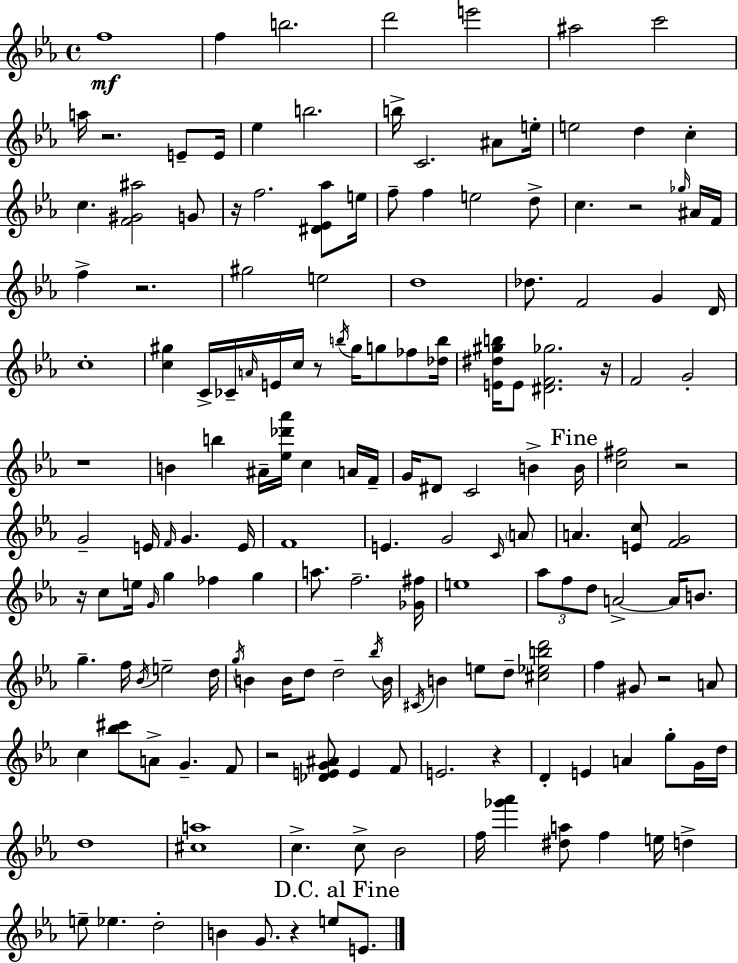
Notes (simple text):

F5/w F5/q B5/h. D6/h E6/h A#5/h C6/h A5/s R/h. E4/e E4/s Eb5/q B5/h. B5/s C4/h. A#4/e E5/s E5/h D5/q C5/q C5/q. [F4,G#4,A#5]/h G4/e R/s F5/h. [D#4,Eb4,Ab5]/e E5/s F5/e F5/q E5/h D5/e C5/q. R/h {Gb5/s} A#4/s F4/s F5/q R/h. G#5/h E5/h D5/w Db5/e. F4/h G4/q D4/s C5/w [C5,G#5]/q C4/s Cb4/s {A4/s} E4/s C5/s R/e {B5/s} G#5/s G5/e Fb5/e [Db5,B5]/s [E4,D#5,G#5,B5]/s E4/e [D#4,F4,Gb5]/h. R/s F4/h G4/h R/w B4/q B5/q A#4/s [Eb5,Db6,Ab6]/s C5/q A4/s F4/s G4/s D#4/e C4/h B4/q B4/s [C5,F#5]/h R/h G4/h E4/s {F4/s} G4/q. E4/s F4/w E4/q. G4/h {C4/s} A4/e A4/q. [E4,C5]/e [F4,G4]/h R/s C5/e E5/s {G4/s} G5/q Fb5/q G5/q A5/e. F5/h. [Gb4,F#5]/s E5/w 3(Ab5/e F5/e D5/e) A4/h A4/s B4/e. G5/q. F5/s {Bb4/s} E5/h D5/s {G5/s} B4/q B4/s D5/e D5/h {Bb5/s} B4/s {C#4/s} B4/q E5/e D5/e [C#5,Eb5,B5,D6]/h F5/q G#4/e R/h A4/e C5/q [Bb5,C#6]/e A4/e G4/q. F4/e R/h [Db4,E4,G4,A#4]/e E4/q F4/e E4/h. R/q D4/q E4/q A4/q G5/e G4/s D5/s D5/w [C#5,A5]/w C5/q. C5/e Bb4/h F5/s [Gb6,Ab6]/q [D#5,A5]/e F5/q E5/s D5/q E5/e Eb5/q. D5/h B4/q G4/e. R/q E5/e E4/e.